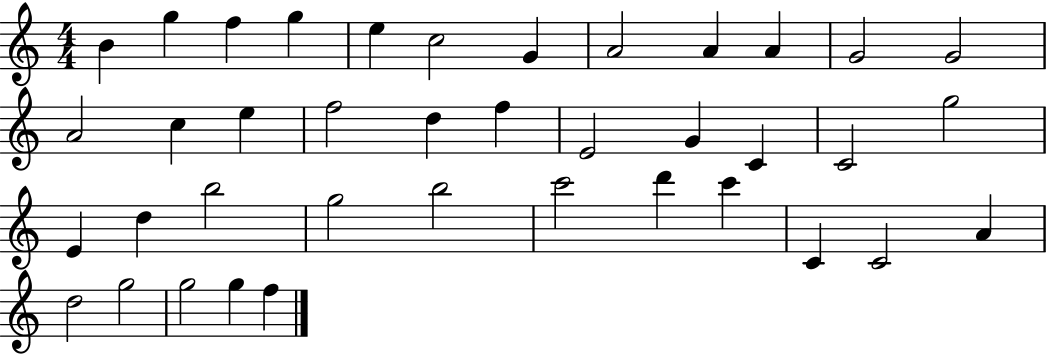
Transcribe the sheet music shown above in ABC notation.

X:1
T:
M:4/4
L:1/8
K:C
B2 g2 f2 g2 | e2 c4 G2 | A4 A2 A2 | G4 G4 |
A4 c2 e2 | f4 d2 f2 | E4 G2 C2 | C4 g4 |
E2 d2 b4 | g4 b4 | c'4 d'2 c'2 | C2 C4 A2 |
d4 g4 | g4 g2 f2 |]